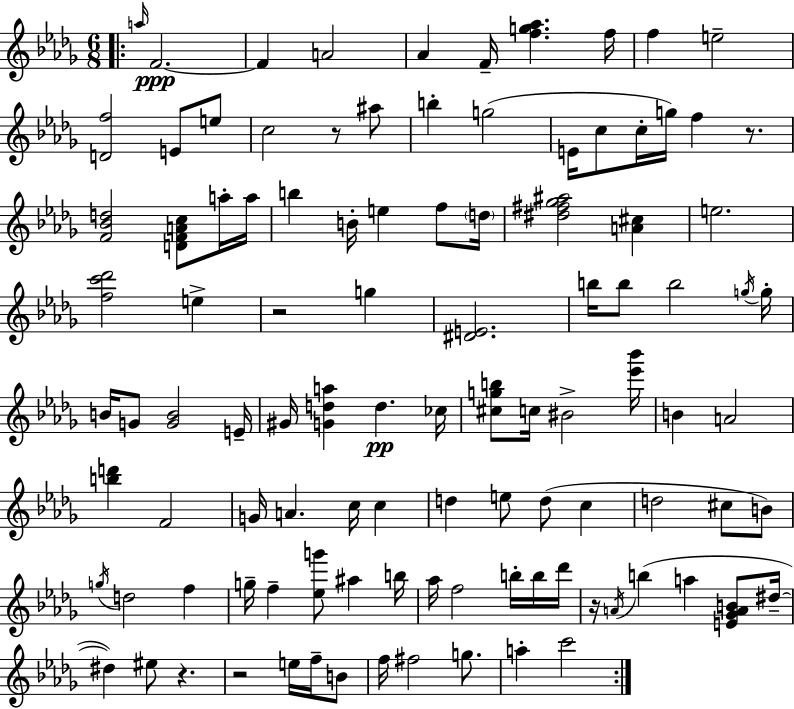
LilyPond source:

{
  \clef treble
  \numericTimeSignature
  \time 6/8
  \key bes \minor
  \repeat volta 2 { \bar ".|:" \grace { a''16 }\ppp f'2.~ | f'4 a'2 | aes'4 f'16-- <f'' g'' aes''>4. f''16 | f''4 e''2-- | \break <d' f''>2 e'8 e''8 | c''2 r8 ais''8 | b''4-. g''2( | e'16 c''8 c''16-. g''16) f''4 r8. | \break <f' bes' d''>2 <d' f' a' c''>8 a''16-. a''16 | b''4 b'16-. e''4 f''8 \parenthesize d''16 | <dis'' fis'' ges'' ais''>2 <a' cis''>4 | e''2. | \break <f'' c''' des'''>2 e''4-> | r2 g''4 | <dis' e'>2. | b''16 b''8 b''2 \acciaccatura { g''16 } g''16-. | \break b'16 g'8 <g' b'>2 e'16-- | gis'16 <g' d'' a''>4 d''4.\pp ces''16 | <cis'' g'' b''>8 c''16 bis'2-> <ees''' bes'''>16 | b'4 a'2 | \break <b'' d'''>4 f'2 | g'16 a'4. c''16 c''4 | d''4 e''8 d''8( c''4 | d''2 cis''8 b'8) | \break \acciaccatura { g''16 } d''2 f''4 | g''16-- f''4-- <ees'' g'''>8 ais''4 b''16 | aes''16 f''2 b''16-. b''16 des'''16 | r16 \acciaccatura { a'16 }( b''4 a''4 <e' ges' a' b'>8 dis''16--~ | \break dis''4) eis''8 r4. | r2 e''16 f''16-- b'8 | f''16 fis''2 g''8. | a''4-. c'''2 | \break }
}